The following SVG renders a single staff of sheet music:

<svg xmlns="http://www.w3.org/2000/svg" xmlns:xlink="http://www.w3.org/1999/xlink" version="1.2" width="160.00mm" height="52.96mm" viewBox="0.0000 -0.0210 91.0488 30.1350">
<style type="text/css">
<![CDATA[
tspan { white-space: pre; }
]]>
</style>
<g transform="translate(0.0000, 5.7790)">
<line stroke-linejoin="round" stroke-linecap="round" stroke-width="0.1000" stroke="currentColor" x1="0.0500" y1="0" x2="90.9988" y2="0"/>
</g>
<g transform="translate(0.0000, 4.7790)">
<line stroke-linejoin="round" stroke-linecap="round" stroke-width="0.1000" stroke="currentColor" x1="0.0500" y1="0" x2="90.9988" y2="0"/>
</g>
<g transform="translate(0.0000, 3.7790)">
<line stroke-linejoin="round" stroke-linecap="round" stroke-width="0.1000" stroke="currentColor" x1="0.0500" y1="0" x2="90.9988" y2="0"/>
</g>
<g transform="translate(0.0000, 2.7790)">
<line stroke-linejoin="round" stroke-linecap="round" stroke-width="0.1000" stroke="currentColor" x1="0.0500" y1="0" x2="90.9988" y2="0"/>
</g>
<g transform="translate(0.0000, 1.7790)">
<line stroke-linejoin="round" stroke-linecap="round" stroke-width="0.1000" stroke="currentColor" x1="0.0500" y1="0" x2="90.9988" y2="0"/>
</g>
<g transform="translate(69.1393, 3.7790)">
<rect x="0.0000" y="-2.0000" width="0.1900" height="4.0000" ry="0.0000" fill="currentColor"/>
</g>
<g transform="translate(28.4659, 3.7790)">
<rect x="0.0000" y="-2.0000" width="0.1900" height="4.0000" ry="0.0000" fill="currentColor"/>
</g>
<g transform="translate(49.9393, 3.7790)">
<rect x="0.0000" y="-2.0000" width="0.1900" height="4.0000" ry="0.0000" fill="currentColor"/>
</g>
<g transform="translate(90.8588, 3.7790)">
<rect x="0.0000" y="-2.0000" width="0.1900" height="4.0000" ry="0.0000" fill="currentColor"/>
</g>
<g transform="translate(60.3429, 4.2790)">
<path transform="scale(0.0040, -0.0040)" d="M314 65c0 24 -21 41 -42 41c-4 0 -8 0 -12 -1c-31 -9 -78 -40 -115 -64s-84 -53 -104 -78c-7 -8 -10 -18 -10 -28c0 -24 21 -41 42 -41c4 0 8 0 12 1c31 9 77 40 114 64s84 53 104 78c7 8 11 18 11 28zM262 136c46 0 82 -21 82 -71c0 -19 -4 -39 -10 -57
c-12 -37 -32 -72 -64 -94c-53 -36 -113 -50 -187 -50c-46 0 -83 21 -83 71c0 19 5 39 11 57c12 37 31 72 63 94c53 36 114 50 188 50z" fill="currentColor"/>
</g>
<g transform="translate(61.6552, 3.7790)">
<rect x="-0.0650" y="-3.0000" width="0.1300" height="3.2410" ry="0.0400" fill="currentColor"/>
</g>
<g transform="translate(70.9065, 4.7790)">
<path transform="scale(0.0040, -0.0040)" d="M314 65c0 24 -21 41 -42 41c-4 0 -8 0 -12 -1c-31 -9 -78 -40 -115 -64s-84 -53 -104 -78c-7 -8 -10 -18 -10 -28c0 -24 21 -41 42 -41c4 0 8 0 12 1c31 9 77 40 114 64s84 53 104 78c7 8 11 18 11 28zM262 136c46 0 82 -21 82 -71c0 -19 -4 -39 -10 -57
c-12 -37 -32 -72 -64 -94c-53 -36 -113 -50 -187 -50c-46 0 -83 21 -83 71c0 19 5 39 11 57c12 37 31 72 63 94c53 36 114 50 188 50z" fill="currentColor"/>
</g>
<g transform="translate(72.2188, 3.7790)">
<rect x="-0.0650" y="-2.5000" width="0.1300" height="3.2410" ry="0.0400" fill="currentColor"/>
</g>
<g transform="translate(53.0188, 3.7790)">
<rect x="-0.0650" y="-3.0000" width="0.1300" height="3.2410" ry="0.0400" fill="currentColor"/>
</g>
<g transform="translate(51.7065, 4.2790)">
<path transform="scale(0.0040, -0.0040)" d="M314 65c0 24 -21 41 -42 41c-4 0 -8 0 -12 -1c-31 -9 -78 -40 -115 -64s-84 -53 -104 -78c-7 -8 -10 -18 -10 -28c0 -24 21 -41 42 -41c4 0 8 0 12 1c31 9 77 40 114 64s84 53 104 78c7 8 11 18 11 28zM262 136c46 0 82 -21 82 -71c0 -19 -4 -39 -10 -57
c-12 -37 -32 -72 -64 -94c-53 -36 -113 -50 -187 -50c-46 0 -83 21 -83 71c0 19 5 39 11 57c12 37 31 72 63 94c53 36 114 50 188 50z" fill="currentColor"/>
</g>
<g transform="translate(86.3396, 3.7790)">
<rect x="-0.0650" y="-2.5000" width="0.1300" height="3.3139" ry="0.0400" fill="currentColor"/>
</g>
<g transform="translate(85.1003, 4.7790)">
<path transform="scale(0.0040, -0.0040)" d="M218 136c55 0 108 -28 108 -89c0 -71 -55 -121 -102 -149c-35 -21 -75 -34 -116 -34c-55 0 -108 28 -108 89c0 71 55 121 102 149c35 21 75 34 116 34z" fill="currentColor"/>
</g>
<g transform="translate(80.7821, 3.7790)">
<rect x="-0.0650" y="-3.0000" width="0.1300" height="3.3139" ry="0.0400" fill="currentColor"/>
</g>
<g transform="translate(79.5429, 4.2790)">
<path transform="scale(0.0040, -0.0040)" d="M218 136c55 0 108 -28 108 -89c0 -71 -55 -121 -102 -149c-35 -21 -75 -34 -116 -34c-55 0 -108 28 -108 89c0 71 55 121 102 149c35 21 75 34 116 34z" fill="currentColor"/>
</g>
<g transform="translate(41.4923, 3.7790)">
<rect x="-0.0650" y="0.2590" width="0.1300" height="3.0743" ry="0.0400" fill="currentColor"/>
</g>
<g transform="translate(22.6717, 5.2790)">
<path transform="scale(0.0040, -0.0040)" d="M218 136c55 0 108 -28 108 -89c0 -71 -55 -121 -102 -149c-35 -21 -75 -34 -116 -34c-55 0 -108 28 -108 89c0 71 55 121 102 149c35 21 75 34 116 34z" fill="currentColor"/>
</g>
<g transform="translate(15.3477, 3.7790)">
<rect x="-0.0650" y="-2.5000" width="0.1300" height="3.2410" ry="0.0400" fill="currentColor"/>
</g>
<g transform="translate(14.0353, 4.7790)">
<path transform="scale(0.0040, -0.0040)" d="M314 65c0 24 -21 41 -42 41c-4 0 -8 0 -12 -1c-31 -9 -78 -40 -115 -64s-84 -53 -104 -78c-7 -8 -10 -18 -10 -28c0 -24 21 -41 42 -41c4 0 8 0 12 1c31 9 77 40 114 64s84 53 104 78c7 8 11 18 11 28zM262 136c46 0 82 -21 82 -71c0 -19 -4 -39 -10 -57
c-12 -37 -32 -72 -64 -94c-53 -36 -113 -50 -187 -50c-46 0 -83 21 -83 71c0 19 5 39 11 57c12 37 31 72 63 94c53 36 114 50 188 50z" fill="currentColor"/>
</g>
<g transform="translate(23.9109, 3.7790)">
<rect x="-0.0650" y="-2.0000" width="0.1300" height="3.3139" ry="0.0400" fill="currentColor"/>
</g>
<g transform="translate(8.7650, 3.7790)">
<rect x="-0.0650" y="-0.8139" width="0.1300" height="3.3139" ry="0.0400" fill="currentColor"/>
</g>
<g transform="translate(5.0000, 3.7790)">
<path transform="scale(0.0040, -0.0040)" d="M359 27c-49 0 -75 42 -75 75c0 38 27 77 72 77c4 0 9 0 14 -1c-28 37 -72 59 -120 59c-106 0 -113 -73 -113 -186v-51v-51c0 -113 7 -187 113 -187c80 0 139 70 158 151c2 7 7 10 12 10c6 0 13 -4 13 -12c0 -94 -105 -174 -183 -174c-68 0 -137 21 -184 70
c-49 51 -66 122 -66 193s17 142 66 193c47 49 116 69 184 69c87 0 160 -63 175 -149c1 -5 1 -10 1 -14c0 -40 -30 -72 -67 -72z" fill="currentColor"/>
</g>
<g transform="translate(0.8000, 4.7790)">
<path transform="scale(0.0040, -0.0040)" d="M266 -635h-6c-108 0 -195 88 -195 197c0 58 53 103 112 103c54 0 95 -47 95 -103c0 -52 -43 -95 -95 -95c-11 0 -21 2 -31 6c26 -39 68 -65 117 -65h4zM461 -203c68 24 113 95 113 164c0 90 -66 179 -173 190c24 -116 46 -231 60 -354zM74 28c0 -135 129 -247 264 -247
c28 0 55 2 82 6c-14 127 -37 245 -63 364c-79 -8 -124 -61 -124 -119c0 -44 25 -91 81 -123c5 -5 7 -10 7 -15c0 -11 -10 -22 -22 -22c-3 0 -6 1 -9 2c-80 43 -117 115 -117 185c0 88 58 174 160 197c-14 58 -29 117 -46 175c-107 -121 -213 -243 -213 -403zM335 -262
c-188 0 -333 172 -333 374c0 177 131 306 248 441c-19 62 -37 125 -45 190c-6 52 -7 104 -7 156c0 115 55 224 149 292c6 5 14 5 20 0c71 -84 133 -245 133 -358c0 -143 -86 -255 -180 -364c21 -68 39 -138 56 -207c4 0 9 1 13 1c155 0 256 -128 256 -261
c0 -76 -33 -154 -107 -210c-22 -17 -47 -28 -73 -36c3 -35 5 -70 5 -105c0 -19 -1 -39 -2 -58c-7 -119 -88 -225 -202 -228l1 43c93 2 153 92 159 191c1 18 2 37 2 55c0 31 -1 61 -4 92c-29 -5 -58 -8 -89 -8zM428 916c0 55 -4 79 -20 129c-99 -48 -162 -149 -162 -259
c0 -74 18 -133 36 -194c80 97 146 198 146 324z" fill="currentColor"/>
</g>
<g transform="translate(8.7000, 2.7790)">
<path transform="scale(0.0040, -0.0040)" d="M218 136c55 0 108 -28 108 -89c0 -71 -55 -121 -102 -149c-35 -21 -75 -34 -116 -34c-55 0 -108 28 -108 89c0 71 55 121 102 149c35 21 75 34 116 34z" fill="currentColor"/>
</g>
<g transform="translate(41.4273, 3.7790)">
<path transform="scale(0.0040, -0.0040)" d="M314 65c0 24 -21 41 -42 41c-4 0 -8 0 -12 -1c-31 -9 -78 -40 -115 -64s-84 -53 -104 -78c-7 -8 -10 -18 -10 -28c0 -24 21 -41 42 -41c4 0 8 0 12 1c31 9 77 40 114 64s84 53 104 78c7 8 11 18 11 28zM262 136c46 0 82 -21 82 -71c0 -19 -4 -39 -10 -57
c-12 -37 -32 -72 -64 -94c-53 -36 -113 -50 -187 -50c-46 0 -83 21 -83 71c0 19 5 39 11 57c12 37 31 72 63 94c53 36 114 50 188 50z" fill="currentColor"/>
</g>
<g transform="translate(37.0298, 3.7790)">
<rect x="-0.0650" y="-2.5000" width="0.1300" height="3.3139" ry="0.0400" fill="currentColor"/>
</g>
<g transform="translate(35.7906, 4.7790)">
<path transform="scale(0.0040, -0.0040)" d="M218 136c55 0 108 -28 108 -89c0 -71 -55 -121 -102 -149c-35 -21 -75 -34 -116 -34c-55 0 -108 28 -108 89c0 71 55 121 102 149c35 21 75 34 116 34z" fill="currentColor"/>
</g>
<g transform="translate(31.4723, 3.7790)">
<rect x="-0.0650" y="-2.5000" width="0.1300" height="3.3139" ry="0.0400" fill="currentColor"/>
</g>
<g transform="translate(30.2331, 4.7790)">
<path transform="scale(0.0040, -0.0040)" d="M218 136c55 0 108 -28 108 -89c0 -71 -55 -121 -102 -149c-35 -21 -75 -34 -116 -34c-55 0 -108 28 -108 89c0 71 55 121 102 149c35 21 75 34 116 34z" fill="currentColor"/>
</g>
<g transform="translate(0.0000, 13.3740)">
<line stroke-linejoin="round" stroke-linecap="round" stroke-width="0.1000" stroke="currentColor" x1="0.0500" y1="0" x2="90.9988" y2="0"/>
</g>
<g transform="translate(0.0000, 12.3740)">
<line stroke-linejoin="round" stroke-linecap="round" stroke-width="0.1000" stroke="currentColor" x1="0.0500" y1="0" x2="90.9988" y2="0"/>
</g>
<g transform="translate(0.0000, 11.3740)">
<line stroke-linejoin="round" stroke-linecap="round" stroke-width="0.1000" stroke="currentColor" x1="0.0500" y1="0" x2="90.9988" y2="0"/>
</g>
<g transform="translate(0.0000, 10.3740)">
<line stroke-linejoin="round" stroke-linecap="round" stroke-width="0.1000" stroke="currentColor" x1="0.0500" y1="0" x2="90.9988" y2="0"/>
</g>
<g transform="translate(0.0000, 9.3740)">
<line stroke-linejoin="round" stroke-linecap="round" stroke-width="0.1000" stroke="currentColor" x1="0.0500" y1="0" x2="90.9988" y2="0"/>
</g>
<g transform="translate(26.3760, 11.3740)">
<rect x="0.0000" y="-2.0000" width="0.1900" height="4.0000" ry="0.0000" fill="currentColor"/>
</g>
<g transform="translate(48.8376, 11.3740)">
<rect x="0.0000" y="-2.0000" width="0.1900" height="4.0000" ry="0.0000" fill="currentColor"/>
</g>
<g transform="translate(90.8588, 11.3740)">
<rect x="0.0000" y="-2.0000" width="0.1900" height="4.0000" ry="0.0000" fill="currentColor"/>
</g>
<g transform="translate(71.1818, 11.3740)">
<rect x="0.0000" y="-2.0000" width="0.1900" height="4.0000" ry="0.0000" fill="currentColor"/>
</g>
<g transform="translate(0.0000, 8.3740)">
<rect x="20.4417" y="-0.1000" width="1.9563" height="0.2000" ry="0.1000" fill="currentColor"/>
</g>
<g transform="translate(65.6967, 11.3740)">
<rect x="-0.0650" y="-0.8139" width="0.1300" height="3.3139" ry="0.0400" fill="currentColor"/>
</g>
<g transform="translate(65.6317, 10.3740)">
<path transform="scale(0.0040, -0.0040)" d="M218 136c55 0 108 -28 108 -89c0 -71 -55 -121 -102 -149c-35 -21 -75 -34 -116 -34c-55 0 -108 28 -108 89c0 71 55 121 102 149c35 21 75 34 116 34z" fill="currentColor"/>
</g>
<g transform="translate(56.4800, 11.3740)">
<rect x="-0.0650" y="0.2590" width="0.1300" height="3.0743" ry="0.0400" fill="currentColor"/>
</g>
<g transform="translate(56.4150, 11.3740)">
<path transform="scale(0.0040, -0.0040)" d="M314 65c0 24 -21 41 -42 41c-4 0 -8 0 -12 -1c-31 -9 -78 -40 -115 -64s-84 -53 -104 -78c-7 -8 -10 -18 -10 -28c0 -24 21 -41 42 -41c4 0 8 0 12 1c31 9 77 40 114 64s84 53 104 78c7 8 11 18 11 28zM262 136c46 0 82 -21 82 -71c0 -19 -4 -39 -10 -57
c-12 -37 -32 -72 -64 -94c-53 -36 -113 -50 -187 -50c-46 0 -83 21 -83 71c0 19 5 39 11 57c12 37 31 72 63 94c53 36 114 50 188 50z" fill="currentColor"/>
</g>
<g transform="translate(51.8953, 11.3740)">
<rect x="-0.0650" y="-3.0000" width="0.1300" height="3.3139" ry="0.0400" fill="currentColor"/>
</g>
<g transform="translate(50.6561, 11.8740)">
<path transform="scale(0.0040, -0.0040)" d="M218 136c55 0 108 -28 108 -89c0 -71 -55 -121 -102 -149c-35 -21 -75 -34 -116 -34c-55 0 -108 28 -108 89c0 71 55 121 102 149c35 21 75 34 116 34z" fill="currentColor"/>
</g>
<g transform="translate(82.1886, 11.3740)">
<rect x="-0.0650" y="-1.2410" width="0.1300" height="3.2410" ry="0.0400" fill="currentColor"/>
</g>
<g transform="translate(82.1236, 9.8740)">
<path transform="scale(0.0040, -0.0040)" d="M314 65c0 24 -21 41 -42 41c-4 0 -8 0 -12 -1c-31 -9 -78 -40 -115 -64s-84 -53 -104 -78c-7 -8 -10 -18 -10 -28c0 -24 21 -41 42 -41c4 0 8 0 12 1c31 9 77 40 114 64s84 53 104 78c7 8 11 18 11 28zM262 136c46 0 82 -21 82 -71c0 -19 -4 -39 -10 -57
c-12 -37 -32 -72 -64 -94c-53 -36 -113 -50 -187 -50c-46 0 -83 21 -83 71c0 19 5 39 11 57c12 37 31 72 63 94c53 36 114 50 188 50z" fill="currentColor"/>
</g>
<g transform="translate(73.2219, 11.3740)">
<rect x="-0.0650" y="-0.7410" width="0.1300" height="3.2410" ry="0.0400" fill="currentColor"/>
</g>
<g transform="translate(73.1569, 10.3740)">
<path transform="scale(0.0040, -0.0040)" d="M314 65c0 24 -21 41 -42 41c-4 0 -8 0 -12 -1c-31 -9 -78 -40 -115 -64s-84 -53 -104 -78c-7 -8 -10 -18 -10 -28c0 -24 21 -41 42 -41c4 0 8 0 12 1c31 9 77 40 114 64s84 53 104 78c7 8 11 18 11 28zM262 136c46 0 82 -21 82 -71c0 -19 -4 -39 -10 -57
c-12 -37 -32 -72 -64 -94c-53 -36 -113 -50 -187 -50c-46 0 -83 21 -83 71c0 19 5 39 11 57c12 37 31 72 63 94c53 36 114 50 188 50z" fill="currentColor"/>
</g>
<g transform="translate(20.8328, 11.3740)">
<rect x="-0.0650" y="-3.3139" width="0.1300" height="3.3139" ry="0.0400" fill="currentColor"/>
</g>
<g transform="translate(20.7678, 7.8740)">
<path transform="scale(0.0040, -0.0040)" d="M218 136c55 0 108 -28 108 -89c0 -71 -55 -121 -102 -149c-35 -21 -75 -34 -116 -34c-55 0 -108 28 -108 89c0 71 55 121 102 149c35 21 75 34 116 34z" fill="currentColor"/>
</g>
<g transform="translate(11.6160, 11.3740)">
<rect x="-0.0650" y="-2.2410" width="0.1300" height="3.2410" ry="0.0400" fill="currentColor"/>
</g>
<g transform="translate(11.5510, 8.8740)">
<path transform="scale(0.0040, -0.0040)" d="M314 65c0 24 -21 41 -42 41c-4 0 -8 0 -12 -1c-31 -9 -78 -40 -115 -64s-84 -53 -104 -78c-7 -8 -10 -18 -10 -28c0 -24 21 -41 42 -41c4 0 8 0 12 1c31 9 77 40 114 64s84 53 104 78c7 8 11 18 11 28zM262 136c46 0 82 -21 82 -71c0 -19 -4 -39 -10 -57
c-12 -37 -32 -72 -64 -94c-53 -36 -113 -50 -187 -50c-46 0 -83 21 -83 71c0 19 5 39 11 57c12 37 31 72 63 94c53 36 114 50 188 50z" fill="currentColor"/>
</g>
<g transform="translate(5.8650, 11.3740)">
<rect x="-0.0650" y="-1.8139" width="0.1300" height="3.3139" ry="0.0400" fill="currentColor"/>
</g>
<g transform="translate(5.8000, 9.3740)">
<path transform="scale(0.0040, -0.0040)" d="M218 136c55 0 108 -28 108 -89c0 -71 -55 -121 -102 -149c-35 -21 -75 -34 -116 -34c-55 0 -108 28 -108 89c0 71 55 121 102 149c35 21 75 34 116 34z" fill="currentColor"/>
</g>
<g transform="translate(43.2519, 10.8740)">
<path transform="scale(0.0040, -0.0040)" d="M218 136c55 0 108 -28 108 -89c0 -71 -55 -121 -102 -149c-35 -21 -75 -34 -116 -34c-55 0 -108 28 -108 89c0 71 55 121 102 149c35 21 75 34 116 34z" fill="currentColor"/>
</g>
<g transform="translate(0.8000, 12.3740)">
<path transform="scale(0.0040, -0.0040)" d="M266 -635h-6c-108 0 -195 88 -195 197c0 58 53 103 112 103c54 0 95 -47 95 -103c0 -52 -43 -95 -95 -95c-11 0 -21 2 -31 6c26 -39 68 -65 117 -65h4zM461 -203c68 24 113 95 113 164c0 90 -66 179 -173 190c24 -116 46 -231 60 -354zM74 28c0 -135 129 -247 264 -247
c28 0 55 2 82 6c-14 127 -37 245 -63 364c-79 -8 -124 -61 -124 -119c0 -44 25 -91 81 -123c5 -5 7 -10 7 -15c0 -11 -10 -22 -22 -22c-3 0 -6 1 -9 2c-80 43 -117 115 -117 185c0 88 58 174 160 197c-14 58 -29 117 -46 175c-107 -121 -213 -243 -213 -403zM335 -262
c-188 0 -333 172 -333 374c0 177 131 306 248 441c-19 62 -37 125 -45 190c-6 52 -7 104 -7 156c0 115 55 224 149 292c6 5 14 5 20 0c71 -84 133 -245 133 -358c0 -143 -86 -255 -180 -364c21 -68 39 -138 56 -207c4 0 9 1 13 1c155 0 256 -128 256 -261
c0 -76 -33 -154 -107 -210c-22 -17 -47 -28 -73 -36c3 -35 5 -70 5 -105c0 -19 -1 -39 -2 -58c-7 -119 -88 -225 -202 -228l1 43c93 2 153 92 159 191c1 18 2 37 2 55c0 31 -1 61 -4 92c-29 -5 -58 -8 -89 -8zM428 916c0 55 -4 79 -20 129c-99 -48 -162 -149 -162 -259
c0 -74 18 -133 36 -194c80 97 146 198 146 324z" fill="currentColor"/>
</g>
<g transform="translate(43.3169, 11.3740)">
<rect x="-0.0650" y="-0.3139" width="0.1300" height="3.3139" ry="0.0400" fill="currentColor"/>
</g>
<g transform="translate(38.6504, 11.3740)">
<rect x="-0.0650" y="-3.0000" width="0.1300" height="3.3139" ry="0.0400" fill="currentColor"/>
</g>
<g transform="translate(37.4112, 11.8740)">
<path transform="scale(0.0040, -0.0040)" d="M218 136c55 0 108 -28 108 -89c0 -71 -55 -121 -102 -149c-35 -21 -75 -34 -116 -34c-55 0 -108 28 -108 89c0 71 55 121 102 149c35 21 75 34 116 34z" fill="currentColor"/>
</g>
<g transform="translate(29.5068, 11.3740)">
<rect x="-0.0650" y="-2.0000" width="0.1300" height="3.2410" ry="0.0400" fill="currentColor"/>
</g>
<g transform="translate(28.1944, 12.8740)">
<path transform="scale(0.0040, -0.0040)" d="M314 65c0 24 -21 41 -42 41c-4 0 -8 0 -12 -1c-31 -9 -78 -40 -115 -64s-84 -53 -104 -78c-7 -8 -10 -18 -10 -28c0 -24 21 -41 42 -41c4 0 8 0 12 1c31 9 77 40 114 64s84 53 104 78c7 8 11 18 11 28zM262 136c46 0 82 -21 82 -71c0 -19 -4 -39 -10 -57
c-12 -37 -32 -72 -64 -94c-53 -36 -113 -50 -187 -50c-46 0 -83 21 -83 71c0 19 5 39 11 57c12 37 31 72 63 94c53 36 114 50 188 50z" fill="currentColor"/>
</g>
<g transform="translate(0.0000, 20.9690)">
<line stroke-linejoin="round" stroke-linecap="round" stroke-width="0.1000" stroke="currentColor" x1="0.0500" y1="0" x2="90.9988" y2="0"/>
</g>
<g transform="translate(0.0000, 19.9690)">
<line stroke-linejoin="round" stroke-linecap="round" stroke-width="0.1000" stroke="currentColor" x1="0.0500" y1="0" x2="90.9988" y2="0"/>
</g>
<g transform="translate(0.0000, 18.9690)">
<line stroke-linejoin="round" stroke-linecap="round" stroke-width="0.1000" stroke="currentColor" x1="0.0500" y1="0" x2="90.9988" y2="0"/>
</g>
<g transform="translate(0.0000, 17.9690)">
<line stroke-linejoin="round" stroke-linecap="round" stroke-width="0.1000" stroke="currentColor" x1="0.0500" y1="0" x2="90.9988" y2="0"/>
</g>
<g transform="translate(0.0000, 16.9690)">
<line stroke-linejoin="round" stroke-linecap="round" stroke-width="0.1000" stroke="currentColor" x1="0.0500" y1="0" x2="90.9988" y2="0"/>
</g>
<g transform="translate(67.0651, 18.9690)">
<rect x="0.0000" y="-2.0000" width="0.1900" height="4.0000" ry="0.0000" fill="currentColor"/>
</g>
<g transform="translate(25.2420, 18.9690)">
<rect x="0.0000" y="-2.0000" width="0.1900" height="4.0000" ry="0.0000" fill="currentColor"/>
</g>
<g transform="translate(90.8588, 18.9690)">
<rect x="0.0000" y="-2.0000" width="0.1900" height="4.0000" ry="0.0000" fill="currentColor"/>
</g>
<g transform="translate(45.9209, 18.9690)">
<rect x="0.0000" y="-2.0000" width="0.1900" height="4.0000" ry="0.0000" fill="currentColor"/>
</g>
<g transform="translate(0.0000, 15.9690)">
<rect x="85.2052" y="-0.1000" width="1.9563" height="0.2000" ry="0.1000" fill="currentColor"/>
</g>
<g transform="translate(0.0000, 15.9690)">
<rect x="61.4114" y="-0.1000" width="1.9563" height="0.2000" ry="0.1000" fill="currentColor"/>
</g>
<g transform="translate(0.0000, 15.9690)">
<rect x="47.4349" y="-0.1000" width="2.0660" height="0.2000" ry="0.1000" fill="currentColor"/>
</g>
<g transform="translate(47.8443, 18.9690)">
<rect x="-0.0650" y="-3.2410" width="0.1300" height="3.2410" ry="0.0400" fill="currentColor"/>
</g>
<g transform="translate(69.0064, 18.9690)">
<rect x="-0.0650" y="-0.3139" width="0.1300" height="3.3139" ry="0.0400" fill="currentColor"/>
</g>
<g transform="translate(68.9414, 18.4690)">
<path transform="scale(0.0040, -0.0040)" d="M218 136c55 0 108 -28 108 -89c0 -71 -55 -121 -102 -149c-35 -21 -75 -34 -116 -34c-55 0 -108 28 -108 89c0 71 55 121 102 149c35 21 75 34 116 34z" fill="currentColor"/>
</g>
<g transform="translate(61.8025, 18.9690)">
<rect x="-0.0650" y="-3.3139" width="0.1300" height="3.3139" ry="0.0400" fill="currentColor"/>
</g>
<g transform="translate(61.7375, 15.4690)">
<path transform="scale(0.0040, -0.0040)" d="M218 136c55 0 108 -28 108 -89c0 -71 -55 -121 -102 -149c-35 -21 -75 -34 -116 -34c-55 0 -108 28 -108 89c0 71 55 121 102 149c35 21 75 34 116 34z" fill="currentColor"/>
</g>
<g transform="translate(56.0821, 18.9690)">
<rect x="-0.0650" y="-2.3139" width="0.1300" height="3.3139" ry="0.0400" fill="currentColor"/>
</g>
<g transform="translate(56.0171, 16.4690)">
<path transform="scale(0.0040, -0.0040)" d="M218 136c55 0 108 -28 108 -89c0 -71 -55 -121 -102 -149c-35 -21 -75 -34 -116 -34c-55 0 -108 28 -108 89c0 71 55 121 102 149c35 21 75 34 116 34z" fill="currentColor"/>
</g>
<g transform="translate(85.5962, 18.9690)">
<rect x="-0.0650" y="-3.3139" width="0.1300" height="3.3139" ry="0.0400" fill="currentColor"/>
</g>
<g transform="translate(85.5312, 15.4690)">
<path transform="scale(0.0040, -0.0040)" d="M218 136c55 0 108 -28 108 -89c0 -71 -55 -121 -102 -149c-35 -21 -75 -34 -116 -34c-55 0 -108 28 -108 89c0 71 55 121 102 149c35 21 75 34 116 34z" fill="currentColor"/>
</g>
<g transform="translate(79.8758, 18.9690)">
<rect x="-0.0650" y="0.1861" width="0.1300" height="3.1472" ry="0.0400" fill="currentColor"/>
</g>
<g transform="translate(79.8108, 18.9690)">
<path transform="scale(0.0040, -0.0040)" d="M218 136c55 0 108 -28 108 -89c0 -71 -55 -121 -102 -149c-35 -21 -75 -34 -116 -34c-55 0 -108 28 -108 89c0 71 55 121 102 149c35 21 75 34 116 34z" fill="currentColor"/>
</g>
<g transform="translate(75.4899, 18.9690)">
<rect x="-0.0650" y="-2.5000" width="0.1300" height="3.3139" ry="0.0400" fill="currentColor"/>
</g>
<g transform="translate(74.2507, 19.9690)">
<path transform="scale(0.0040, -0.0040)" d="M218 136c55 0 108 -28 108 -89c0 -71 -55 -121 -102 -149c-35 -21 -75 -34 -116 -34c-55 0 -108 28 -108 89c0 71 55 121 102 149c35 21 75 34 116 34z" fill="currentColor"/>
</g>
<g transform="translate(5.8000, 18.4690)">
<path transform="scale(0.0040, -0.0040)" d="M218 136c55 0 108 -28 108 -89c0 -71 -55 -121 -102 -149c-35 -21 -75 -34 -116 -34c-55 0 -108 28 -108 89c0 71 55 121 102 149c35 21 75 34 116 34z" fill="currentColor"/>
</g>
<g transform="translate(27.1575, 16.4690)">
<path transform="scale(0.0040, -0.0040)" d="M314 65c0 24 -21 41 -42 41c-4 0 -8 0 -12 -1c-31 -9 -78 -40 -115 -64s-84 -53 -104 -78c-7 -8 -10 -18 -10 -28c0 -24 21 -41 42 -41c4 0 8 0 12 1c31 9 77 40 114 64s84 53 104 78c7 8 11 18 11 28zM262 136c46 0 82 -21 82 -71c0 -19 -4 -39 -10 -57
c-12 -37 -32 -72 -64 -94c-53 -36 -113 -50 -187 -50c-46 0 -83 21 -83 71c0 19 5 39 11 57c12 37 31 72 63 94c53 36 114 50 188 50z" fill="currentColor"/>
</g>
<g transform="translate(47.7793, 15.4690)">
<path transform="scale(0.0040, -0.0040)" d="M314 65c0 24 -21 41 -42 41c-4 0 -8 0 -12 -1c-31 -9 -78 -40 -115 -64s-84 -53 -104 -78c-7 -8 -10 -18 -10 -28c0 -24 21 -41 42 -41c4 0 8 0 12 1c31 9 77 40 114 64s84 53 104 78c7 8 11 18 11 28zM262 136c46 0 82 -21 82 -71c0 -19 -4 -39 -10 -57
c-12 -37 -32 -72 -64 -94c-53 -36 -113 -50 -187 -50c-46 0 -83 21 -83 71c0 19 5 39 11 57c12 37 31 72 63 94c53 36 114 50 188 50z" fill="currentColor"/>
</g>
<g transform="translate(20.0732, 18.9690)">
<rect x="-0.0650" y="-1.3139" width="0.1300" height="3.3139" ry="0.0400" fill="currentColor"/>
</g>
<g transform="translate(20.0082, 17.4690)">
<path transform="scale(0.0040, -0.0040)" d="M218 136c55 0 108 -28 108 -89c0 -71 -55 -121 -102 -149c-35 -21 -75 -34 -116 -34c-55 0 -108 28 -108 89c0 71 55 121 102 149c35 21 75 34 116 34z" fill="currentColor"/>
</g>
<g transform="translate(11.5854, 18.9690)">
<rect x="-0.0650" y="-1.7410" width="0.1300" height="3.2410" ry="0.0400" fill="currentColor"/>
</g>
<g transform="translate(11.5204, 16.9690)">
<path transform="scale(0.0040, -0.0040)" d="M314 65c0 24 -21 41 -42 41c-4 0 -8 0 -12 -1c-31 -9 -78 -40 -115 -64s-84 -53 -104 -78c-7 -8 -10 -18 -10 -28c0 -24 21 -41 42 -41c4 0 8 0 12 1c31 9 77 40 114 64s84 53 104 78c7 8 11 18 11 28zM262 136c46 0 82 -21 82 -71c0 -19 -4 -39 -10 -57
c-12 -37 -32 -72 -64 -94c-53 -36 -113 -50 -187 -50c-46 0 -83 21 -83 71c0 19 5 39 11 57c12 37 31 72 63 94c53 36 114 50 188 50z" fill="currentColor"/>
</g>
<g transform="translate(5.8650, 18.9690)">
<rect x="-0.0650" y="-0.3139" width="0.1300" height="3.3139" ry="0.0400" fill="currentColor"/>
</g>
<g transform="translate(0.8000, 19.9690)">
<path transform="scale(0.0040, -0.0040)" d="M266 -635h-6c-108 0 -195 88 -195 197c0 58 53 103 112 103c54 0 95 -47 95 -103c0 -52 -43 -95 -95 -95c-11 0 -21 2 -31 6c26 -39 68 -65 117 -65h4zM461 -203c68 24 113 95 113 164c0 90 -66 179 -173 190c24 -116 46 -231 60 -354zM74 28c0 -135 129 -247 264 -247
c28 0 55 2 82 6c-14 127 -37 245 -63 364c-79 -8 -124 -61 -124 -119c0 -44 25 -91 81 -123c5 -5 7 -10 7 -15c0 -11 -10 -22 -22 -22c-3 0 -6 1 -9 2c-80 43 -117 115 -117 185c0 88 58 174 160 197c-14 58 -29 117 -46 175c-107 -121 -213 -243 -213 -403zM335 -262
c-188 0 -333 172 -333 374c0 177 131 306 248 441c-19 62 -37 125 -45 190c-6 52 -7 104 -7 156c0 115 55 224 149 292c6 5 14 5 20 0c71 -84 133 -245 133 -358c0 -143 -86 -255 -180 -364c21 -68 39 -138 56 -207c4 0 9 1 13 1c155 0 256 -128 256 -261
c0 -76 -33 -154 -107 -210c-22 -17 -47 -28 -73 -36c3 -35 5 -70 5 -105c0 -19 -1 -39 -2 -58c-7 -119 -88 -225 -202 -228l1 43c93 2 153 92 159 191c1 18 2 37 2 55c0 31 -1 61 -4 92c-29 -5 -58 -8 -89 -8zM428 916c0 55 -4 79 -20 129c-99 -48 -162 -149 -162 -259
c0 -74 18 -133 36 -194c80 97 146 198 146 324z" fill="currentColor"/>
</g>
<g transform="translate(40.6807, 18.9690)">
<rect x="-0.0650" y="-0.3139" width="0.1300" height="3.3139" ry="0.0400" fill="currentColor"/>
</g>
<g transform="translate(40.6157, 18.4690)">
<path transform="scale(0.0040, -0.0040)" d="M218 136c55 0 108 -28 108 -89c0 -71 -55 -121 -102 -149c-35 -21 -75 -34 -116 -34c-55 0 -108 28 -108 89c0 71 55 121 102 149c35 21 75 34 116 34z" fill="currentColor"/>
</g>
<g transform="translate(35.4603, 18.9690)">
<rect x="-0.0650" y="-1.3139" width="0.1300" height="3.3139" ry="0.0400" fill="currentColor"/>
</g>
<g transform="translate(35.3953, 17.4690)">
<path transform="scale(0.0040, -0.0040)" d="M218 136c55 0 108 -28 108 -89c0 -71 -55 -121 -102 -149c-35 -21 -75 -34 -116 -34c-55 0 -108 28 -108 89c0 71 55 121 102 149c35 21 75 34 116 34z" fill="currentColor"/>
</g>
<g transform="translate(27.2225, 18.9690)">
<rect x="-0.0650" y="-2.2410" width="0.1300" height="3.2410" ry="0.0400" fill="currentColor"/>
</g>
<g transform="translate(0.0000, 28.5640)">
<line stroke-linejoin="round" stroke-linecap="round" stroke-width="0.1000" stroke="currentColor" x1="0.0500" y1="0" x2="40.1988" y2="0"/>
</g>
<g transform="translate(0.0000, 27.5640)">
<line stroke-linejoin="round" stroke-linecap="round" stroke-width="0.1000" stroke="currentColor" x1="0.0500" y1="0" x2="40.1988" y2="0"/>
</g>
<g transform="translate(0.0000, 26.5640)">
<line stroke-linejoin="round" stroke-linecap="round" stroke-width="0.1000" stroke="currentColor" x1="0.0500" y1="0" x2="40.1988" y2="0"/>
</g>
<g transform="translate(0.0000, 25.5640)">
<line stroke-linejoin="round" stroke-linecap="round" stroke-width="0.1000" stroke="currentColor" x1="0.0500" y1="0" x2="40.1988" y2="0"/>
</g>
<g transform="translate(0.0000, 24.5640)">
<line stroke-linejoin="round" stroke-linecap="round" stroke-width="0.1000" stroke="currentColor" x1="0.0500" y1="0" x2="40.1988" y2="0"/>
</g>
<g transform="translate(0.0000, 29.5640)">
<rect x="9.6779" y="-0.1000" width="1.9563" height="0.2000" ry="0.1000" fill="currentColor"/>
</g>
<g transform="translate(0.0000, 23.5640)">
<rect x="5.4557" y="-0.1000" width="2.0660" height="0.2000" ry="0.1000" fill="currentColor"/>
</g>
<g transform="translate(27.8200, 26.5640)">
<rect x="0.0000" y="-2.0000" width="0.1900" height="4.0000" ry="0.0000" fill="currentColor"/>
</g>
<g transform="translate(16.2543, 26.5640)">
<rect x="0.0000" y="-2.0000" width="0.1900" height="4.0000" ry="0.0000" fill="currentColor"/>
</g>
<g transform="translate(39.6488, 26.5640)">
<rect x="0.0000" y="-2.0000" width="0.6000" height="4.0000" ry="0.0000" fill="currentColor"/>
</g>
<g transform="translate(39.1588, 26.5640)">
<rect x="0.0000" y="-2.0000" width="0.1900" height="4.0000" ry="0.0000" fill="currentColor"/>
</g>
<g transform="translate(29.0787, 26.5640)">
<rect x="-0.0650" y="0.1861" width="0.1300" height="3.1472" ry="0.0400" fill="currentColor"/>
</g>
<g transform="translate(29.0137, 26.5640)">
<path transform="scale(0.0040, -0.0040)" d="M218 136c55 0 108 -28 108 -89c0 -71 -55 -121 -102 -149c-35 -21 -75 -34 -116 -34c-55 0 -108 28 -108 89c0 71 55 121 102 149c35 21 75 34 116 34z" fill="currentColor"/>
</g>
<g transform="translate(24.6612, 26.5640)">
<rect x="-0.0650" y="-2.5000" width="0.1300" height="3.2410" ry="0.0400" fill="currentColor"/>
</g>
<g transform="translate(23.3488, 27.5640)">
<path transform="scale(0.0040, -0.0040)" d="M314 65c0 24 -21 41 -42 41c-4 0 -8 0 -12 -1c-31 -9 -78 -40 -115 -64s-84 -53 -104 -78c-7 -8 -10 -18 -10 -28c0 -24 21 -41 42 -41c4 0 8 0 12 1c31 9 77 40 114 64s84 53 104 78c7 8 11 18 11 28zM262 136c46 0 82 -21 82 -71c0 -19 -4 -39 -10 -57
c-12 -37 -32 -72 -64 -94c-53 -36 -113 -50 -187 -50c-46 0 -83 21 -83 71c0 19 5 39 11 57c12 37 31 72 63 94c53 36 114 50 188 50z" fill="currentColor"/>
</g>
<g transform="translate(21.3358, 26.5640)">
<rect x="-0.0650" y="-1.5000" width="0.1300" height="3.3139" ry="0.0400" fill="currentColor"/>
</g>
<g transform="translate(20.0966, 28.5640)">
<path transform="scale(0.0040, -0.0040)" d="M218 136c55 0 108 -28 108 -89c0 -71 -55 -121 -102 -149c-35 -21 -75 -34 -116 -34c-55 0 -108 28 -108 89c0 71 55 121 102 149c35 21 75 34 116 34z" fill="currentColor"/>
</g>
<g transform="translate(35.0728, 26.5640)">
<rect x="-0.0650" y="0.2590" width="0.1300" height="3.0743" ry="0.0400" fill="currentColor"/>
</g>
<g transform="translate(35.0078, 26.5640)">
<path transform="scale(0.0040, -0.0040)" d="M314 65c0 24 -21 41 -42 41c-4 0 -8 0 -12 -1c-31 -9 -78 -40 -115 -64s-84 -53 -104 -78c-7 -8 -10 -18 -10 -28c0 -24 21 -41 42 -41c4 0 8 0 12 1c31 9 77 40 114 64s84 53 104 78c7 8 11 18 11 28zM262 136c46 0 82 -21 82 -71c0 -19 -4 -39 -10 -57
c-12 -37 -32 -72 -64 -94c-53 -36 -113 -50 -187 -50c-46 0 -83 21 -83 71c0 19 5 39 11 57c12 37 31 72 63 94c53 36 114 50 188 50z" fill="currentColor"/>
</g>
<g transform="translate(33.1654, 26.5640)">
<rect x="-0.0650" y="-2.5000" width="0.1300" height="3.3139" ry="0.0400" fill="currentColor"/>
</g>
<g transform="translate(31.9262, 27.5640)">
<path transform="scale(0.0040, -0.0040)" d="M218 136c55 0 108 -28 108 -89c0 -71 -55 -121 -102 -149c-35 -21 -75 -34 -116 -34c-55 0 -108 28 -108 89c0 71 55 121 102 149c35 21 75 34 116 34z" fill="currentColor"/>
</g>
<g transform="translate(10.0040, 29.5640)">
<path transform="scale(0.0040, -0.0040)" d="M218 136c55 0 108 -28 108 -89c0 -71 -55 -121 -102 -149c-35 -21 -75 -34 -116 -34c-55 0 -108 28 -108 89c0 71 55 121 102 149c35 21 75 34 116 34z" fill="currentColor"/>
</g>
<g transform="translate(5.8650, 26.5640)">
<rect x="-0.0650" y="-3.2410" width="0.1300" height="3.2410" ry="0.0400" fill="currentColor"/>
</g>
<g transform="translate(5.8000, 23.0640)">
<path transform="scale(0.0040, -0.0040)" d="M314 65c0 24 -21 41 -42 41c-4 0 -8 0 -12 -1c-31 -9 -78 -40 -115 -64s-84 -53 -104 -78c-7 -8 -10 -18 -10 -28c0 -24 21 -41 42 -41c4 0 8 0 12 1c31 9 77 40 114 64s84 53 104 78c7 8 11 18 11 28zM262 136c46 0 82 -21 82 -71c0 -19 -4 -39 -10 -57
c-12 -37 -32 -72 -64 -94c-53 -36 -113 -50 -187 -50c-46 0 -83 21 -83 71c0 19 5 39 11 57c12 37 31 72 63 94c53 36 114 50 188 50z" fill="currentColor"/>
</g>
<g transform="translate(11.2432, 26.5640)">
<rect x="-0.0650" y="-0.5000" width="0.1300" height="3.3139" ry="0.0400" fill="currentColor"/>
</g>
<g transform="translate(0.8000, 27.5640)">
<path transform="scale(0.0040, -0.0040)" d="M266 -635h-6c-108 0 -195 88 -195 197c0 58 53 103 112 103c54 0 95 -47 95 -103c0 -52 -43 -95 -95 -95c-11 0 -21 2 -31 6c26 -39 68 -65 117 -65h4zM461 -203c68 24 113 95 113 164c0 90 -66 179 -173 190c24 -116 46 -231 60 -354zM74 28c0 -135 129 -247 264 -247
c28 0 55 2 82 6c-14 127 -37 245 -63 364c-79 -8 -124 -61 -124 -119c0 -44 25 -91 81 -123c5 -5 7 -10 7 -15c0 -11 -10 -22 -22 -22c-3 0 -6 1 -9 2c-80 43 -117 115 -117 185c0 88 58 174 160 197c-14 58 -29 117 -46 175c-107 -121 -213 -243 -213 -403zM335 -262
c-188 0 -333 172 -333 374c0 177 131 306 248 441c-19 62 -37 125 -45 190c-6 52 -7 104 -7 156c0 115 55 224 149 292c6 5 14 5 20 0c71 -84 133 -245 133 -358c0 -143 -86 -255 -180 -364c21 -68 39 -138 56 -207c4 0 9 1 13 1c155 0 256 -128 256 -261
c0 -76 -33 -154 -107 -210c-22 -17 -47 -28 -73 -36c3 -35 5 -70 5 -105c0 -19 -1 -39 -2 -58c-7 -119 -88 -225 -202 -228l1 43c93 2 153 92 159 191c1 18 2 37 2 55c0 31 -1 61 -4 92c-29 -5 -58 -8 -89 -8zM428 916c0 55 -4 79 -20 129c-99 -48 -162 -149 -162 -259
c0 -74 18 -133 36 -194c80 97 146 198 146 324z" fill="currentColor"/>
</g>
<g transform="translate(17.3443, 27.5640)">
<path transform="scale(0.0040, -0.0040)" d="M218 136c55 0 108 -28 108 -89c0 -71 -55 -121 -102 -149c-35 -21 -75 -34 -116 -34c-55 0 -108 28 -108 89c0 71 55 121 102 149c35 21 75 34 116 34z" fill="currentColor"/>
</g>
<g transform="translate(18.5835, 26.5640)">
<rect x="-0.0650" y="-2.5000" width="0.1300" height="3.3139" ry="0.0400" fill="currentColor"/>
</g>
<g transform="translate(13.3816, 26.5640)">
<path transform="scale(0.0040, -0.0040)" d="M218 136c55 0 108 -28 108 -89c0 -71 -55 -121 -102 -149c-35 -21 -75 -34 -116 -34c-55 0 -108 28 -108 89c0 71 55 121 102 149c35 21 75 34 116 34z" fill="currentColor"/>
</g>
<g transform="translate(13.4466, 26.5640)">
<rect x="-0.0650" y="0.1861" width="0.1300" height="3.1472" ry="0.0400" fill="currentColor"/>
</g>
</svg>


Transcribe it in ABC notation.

X:1
T:
M:C
L:1/8
K:C
d2 G4 F2 | G2 G2 B4 | A4 A4 | G4 A2 G2 |
f2 g4 b2 | F4 A2 c2 | A2 B4 d2 | d4 e4 |
c2 f4 e2 | g4 e2 c2 | b4 g2 b2 | c2 G2 B2 b2 |
b4 C2 B2 | G2 E2 G4 | B2 G2 B4 |]